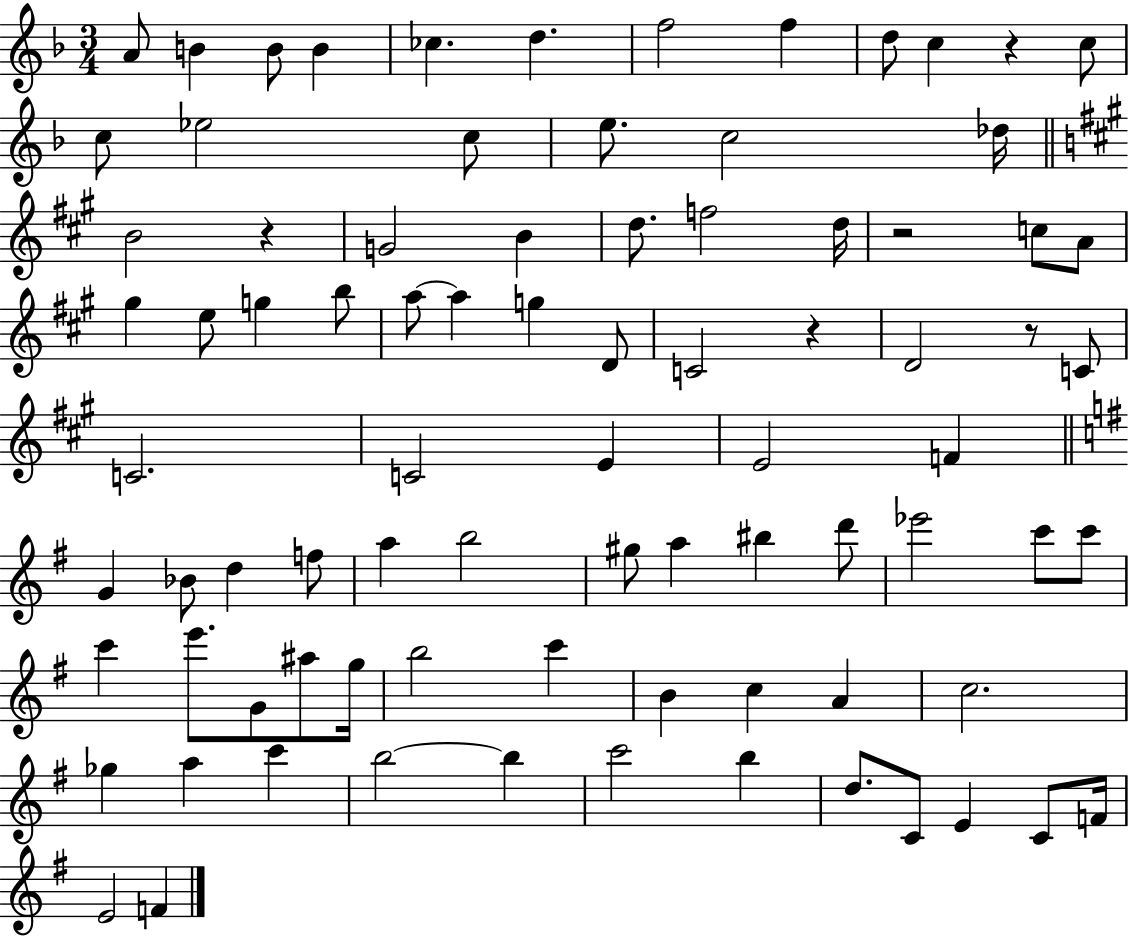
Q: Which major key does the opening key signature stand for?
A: F major